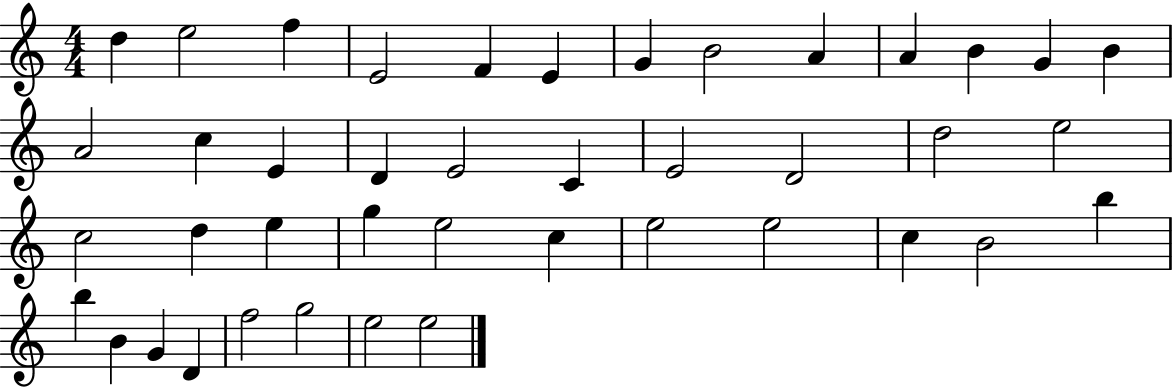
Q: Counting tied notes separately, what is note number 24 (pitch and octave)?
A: C5